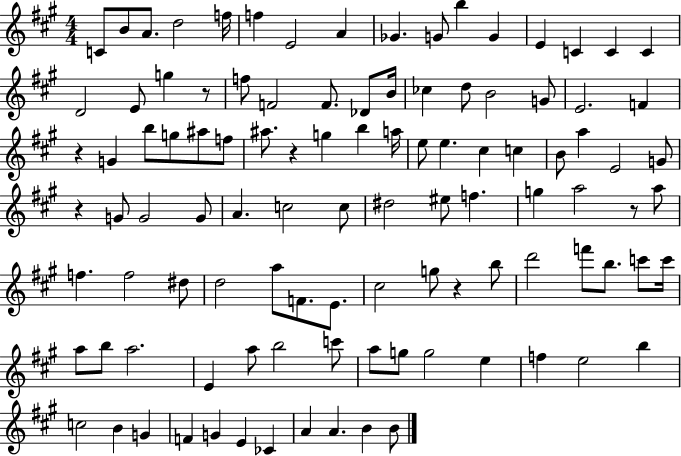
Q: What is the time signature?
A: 4/4